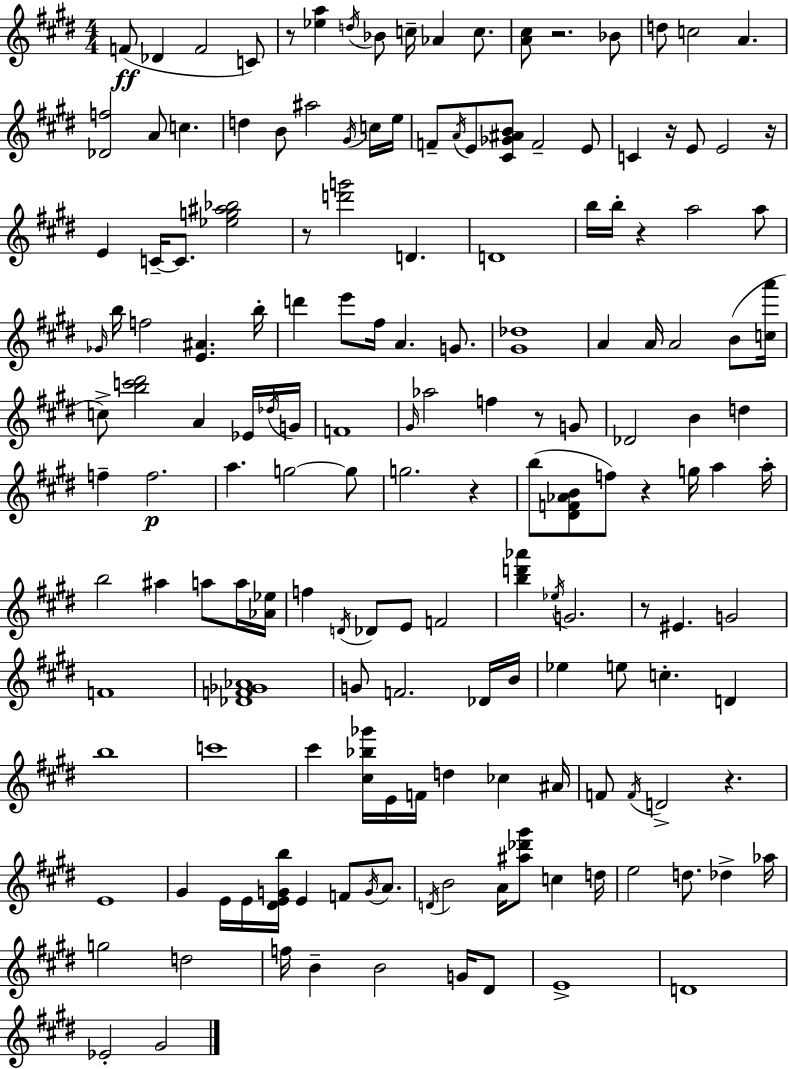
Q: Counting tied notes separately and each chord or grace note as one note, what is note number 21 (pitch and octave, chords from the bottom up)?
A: A#5